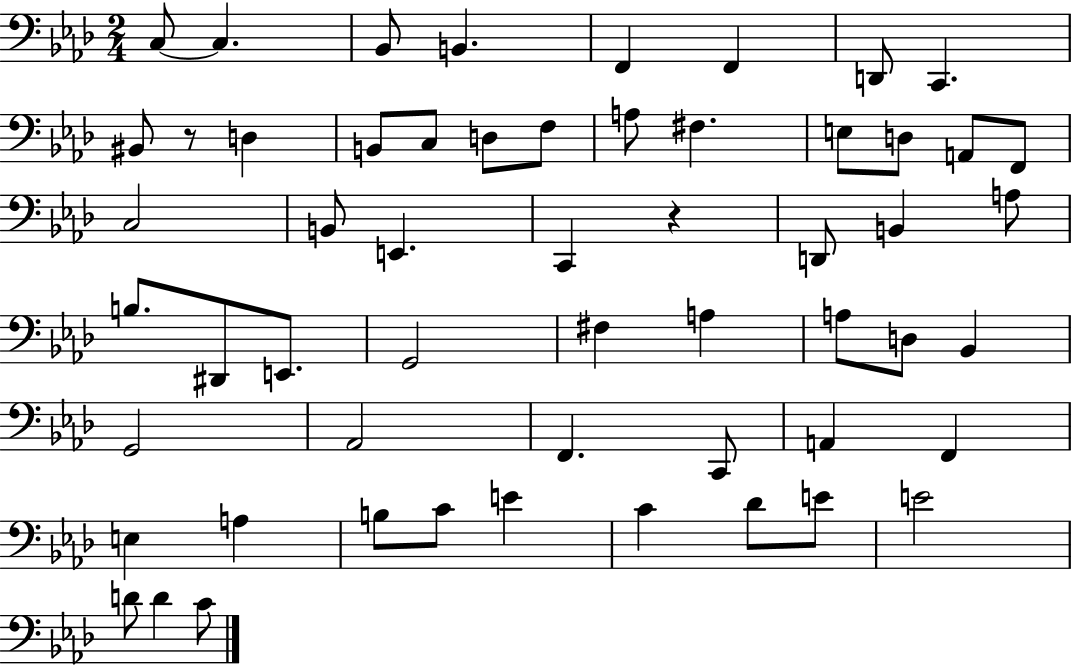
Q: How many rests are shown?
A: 2